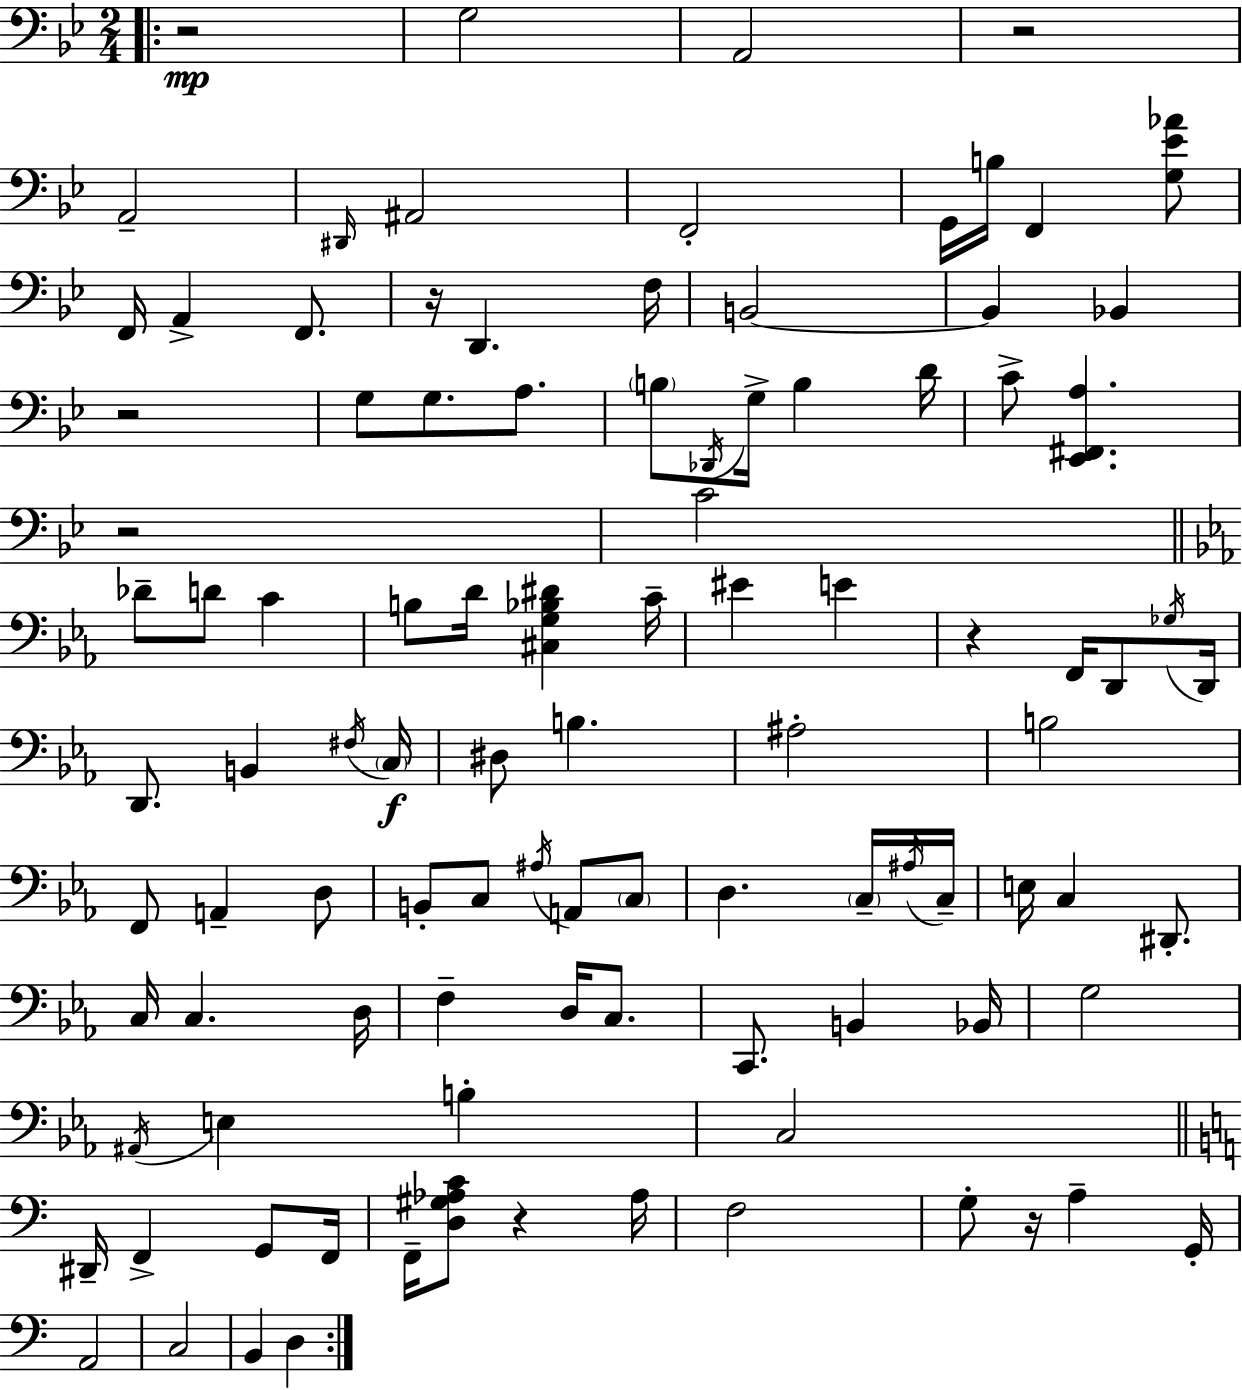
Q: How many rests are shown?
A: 8